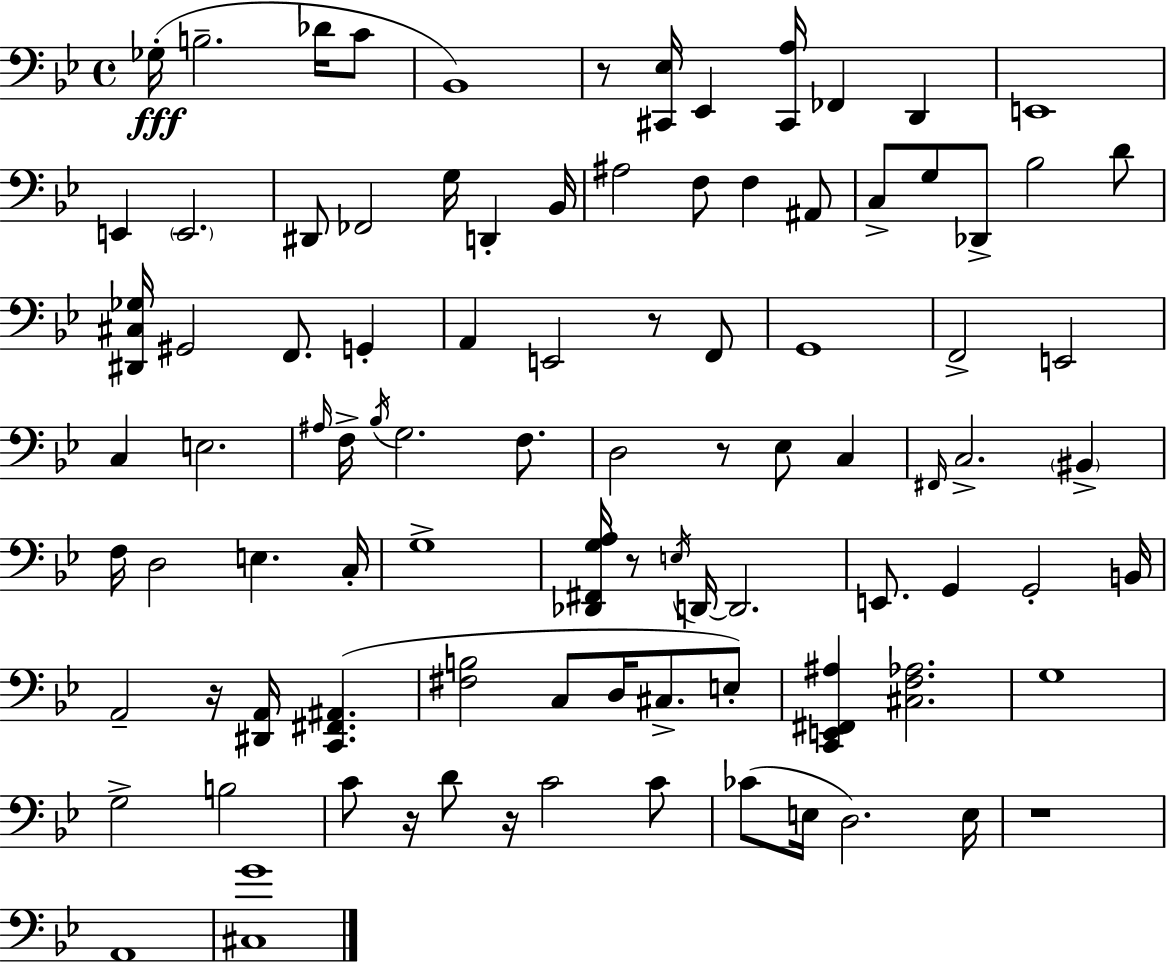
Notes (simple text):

Gb3/s B3/h. Db4/s C4/e Bb2/w R/e [C#2,Eb3]/s Eb2/q [C#2,A3]/s Fb2/q D2/q E2/w E2/q E2/h. D#2/e Fb2/h G3/s D2/q Bb2/s A#3/h F3/e F3/q A#2/e C3/e G3/e Db2/e Bb3/h D4/e [D#2,C#3,Gb3]/s G#2/h F2/e. G2/q A2/q E2/h R/e F2/e G2/w F2/h E2/h C3/q E3/h. {A#3/s} F3/s {Bb3/s} G3/h. F3/e. D3/h R/e Eb3/e C3/q {F#2/s} C3/h. B#2/q F3/s D3/h E3/q. C3/s G3/w [Db2,F#2,G3,A3]/s R/e {E3/s} D2/s D2/h. E2/e. G2/q G2/h B2/s A2/h R/s [D#2,A2]/s [C2,F#2,A#2]/q. [F#3,B3]/h C3/e D3/s C#3/e. E3/e [C2,E2,F#2,A#3]/q [C#3,F3,Ab3]/h. G3/w G3/h B3/h C4/e R/s D4/e R/s C4/h C4/e Cb4/e E3/s D3/h. E3/s R/w A2/w [C#3,G4]/w